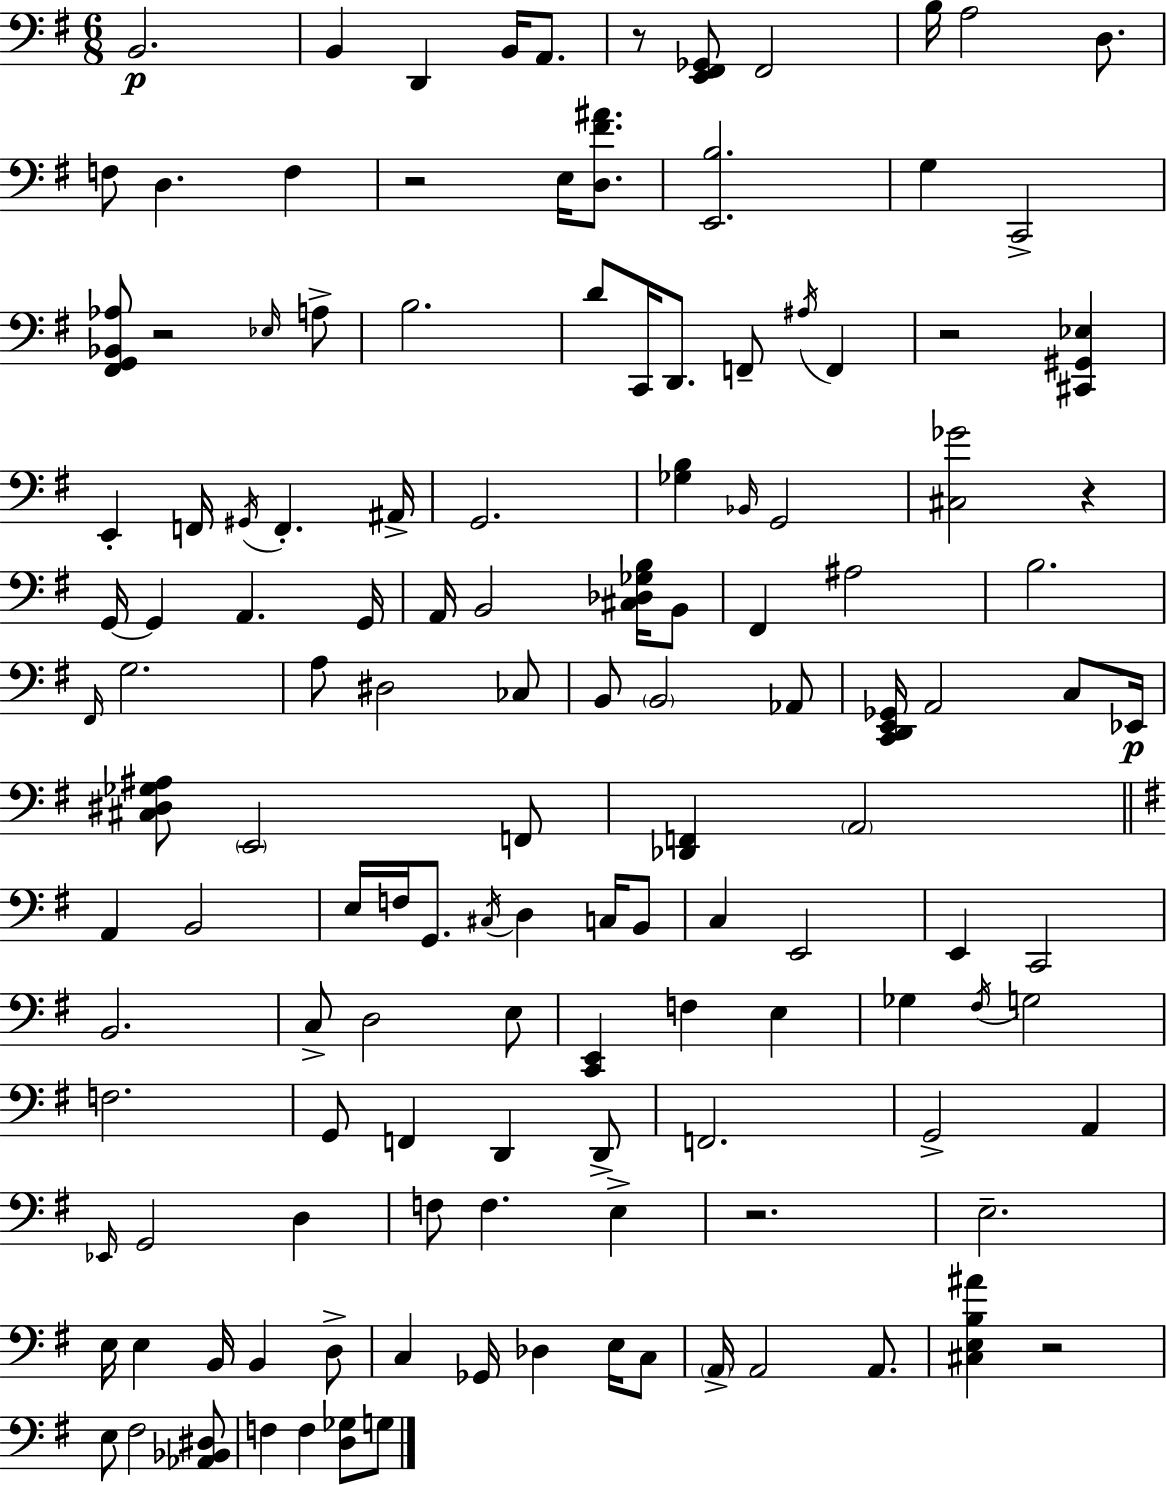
B2/h. B2/q D2/q B2/s A2/e. R/e [E2,F#2,Gb2]/e F#2/h B3/s A3/h D3/e. F3/e D3/q. F3/q R/h E3/s [D3,F#4,A#4]/e. [E2,B3]/h. G3/q C2/h [F#2,G2,Bb2,Ab3]/e R/h {Eb3/s} A3/e B3/h. D4/e C2/s D2/e. F2/e {A#3/s} F2/q R/h [C#2,G#2,Eb3]/q E2/q F2/s {G#2/s} F2/q. A#2/s G2/h. [Gb3,B3]/q {Bb2/s} G2/h [C#3,Gb4]/h R/q G2/s G2/q A2/q. G2/s A2/s B2/h [C#3,Db3,Gb3,B3]/s B2/e F#2/q A#3/h B3/h. {F#2/s} G3/h. A3/e D#3/h Cb3/e B2/e B2/h Ab2/e [C2,D2,E2,Gb2]/s A2/h C3/e Eb2/s [C#3,D#3,Gb3,A#3]/e E2/h F2/e [Db2,F2]/q A2/h A2/q B2/h E3/s F3/s G2/e. {C#3/s} D3/q C3/s B2/e C3/q E2/h E2/q C2/h B2/h. C3/e D3/h E3/e [C2,E2]/q F3/q E3/q Gb3/q {F#3/s} G3/h F3/h. G2/e F2/q D2/q D2/e F2/h. G2/h A2/q {Eb2/s} G2/h D3/q F3/e F3/q. E3/q R/h. E3/h. E3/s E3/q B2/s B2/q D3/e C3/q Gb2/s Db3/q E3/s C3/e A2/s A2/h A2/e. [C#3,E3,B3,A#4]/q R/h E3/e F#3/h [Ab2,Bb2,D#3]/e F3/q F3/q [D3,Gb3]/e G3/e